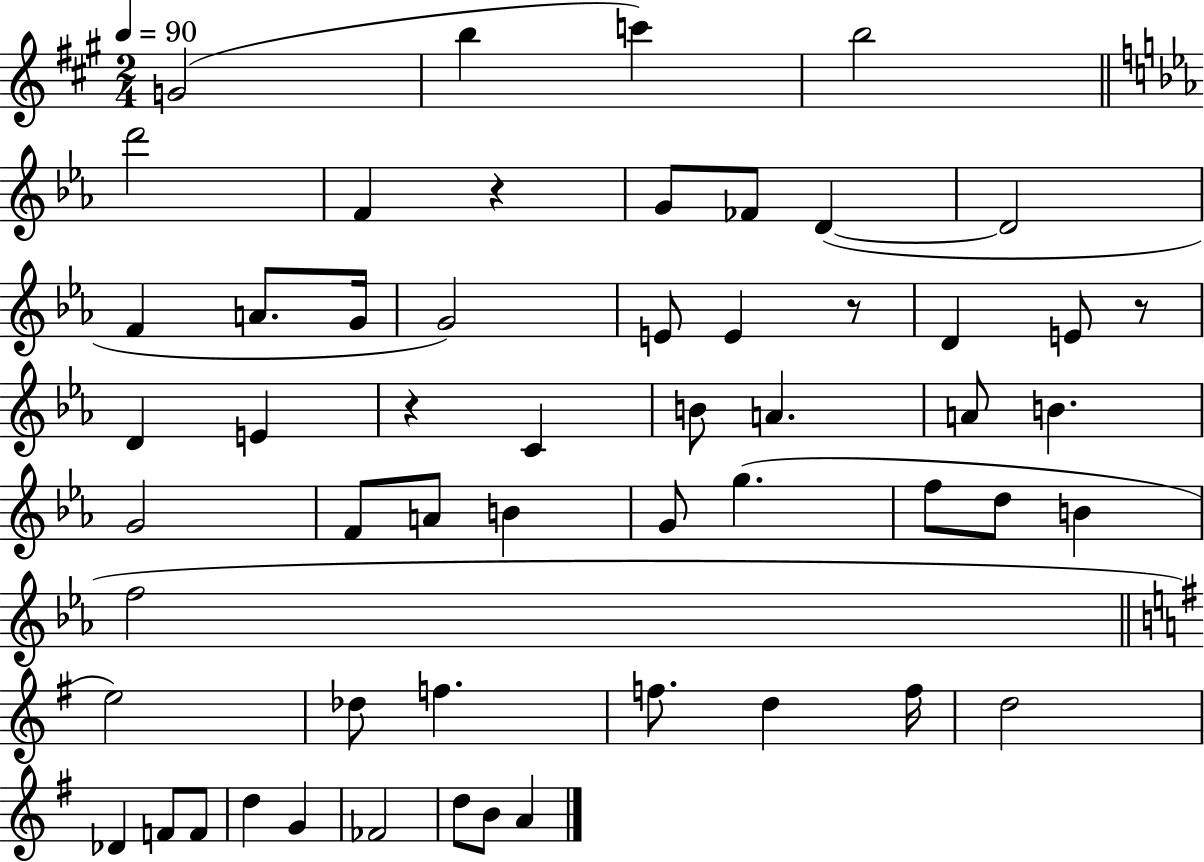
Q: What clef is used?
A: treble